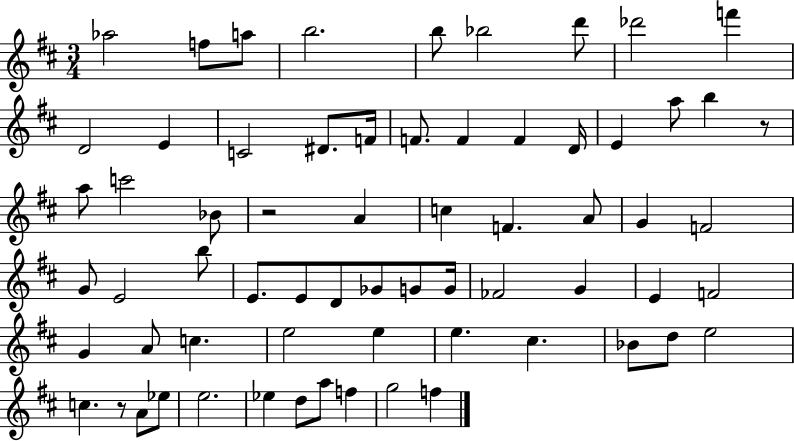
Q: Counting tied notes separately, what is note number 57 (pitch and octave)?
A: E5